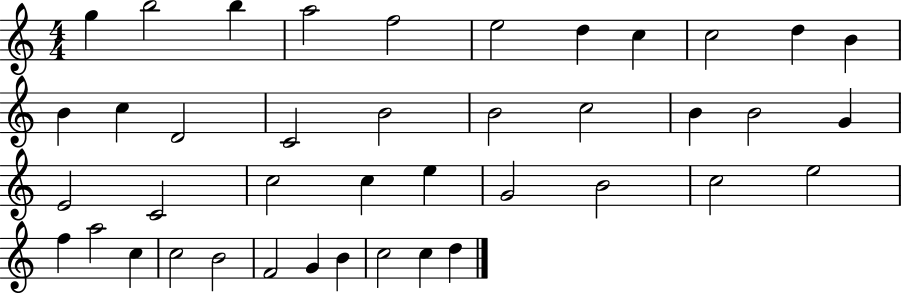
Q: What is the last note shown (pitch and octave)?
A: D5